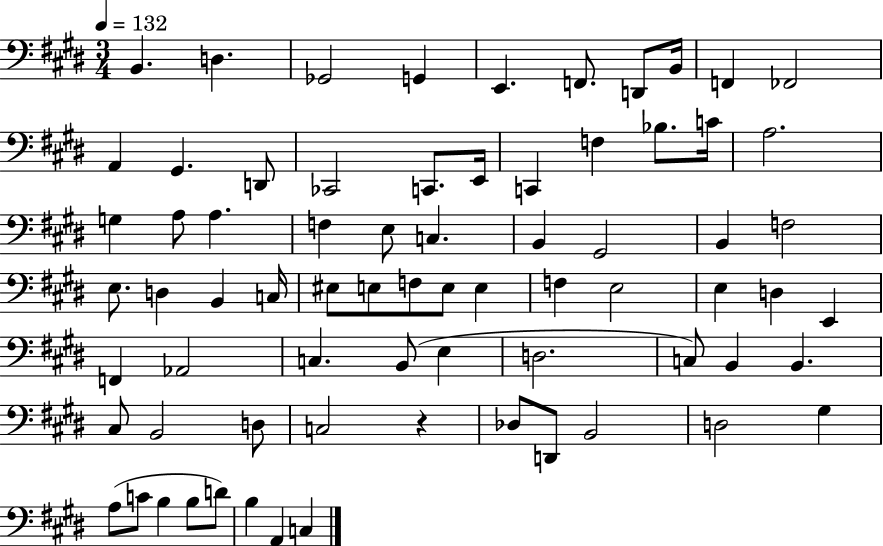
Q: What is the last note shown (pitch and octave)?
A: C3